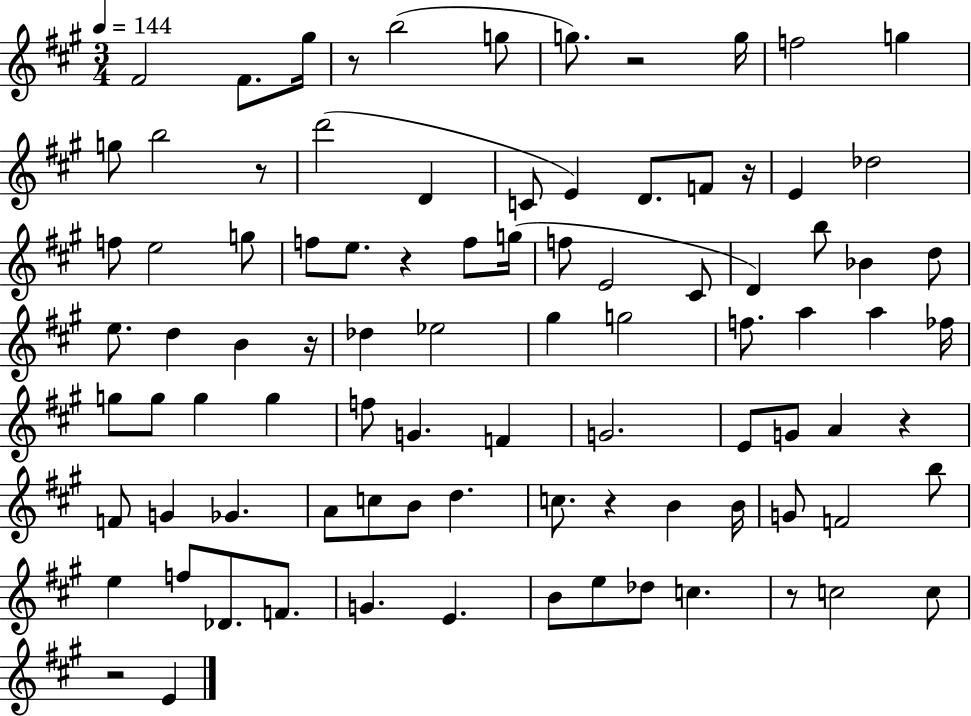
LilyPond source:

{
  \clef treble
  \numericTimeSignature
  \time 3/4
  \key a \major
  \tempo 4 = 144
  fis'2 fis'8. gis''16 | r8 b''2( g''8 | g''8.) r2 g''16 | f''2 g''4 | \break g''8 b''2 r8 | d'''2( d'4 | c'8 e'4) d'8. f'8 r16 | e'4 des''2 | \break f''8 e''2 g''8 | f''8 e''8. r4 f''8 g''16( | f''8 e'2 cis'8 | d'4) b''8 bes'4 d''8 | \break e''8. d''4 b'4 r16 | des''4 ees''2 | gis''4 g''2 | f''8. a''4 a''4 fes''16 | \break g''8 g''8 g''4 g''4 | f''8 g'4. f'4 | g'2. | e'8 g'8 a'4 r4 | \break f'8 g'4 ges'4. | a'8 c''8 b'8 d''4. | c''8. r4 b'4 b'16 | g'8 f'2 b''8 | \break e''4 f''8 des'8. f'8. | g'4. e'4. | b'8 e''8 des''8 c''4. | r8 c''2 c''8 | \break r2 e'4 | \bar "|."
}